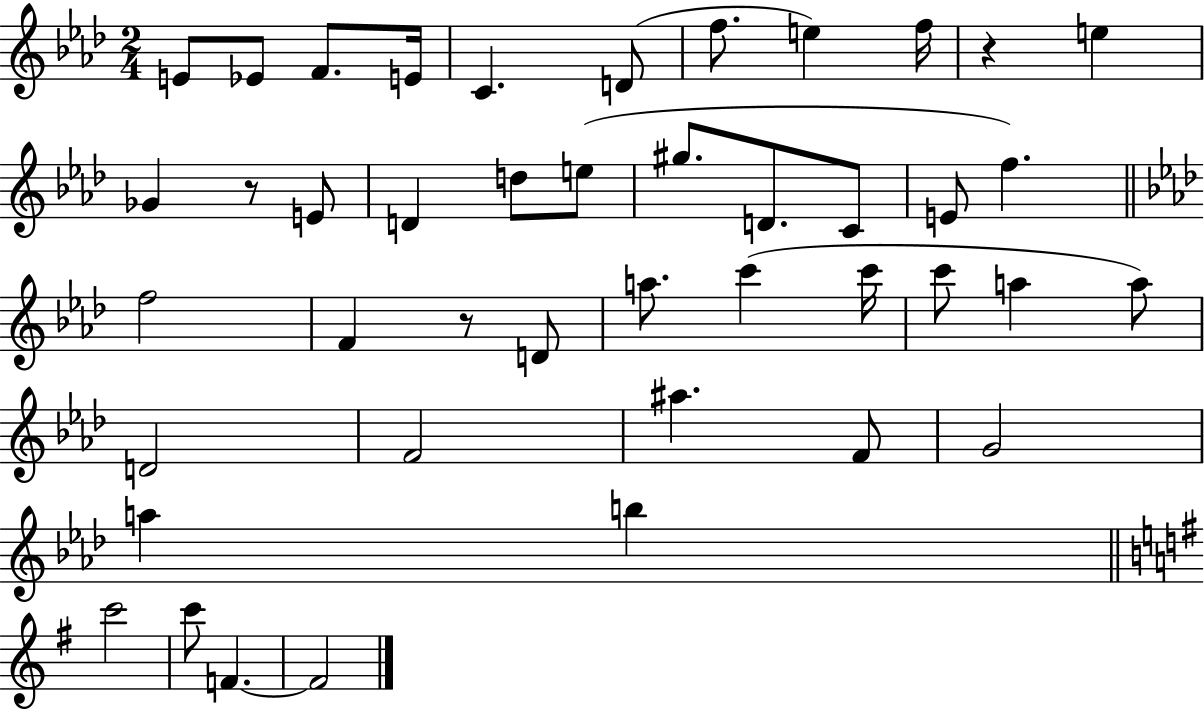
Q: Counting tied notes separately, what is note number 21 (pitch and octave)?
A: F5